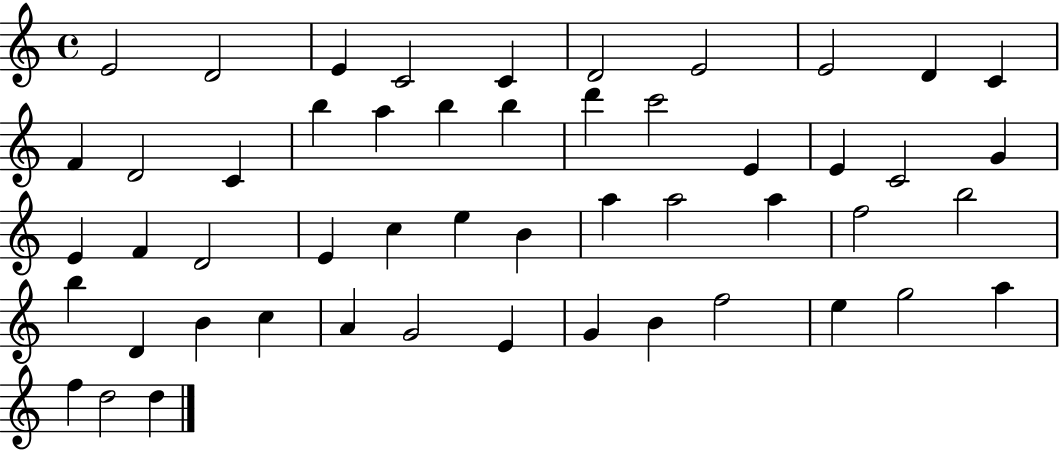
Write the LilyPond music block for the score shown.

{
  \clef treble
  \time 4/4
  \defaultTimeSignature
  \key c \major
  e'2 d'2 | e'4 c'2 c'4 | d'2 e'2 | e'2 d'4 c'4 | \break f'4 d'2 c'4 | b''4 a''4 b''4 b''4 | d'''4 c'''2 e'4 | e'4 c'2 g'4 | \break e'4 f'4 d'2 | e'4 c''4 e''4 b'4 | a''4 a''2 a''4 | f''2 b''2 | \break b''4 d'4 b'4 c''4 | a'4 g'2 e'4 | g'4 b'4 f''2 | e''4 g''2 a''4 | \break f''4 d''2 d''4 | \bar "|."
}